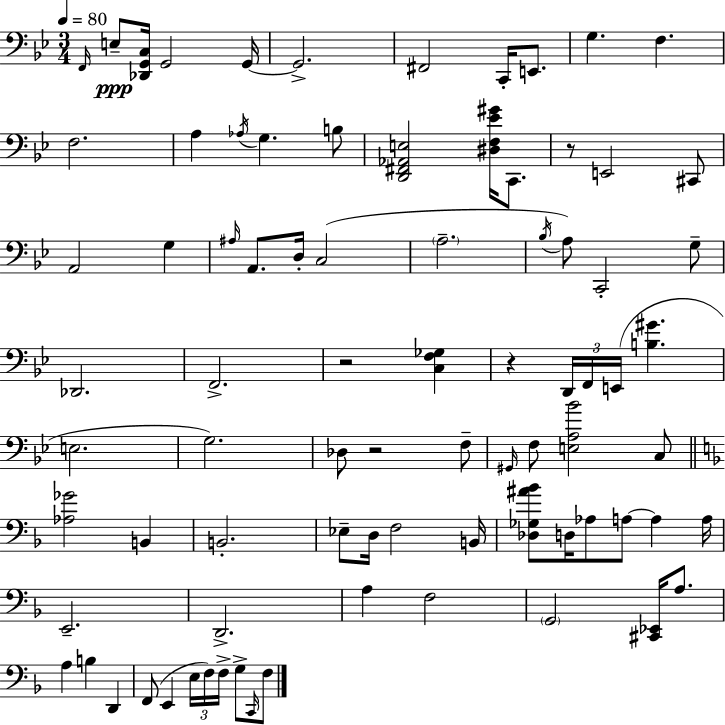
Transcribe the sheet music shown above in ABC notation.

X:1
T:
M:3/4
L:1/8
Q:1/4=80
K:Bb clef=bass
{F,,/2} !ppp!!tenuto!=E, [_D,,G,,C,]/2 G,,4 G,,/2- | !accent!G,,6 | ^F,,4 .C,,/2 =E,,3/2 | G,3 F,3 |
F,6 | A,2 {/_A,/2} G,3 =B, | [D,,^F,,_A,,=E,]4 [^D,=F,_E^G]/2 C,,3/2 | z =E,,4 ^C,, |
A,,4 G,2 | {^A,/2} =A,,3/2 .D,/2 (C,4 | !tenuto!A,6 | {/B,/2} A,) .C,,4 !tenuto!G, |
_D,,6 | !accent!F,,6 | z4 [C,F,_G,]2 | z2 (3D,,/2 F,,/2 (=E,,/2 [=B,^G]3 |
=E,6 | G,6) | _D, z4 !tenuto!F, | {^G,,/2} F, [=E,A,B]4 C, ||
K:Dm clef=bass
[_A,_G]4 =B,,2 | .=B,,6 | !tenuto!_E, D,/2 F,4 =B,,/2 | [_D,_G,^AB] =D,/2 _A, =A,- =A,2 =A,/2 |
!tenuto!E,,6 | !accent!D,,6 | A,2 F,4 | G,,4 [^C,,_E,,]/2 A,3/2 |
A,2 =B,2 D,,2 | (F,, E,,2 (3E,/2 F,/2) !accent!F,/2 !accent!G, {C,,/2} F, |]